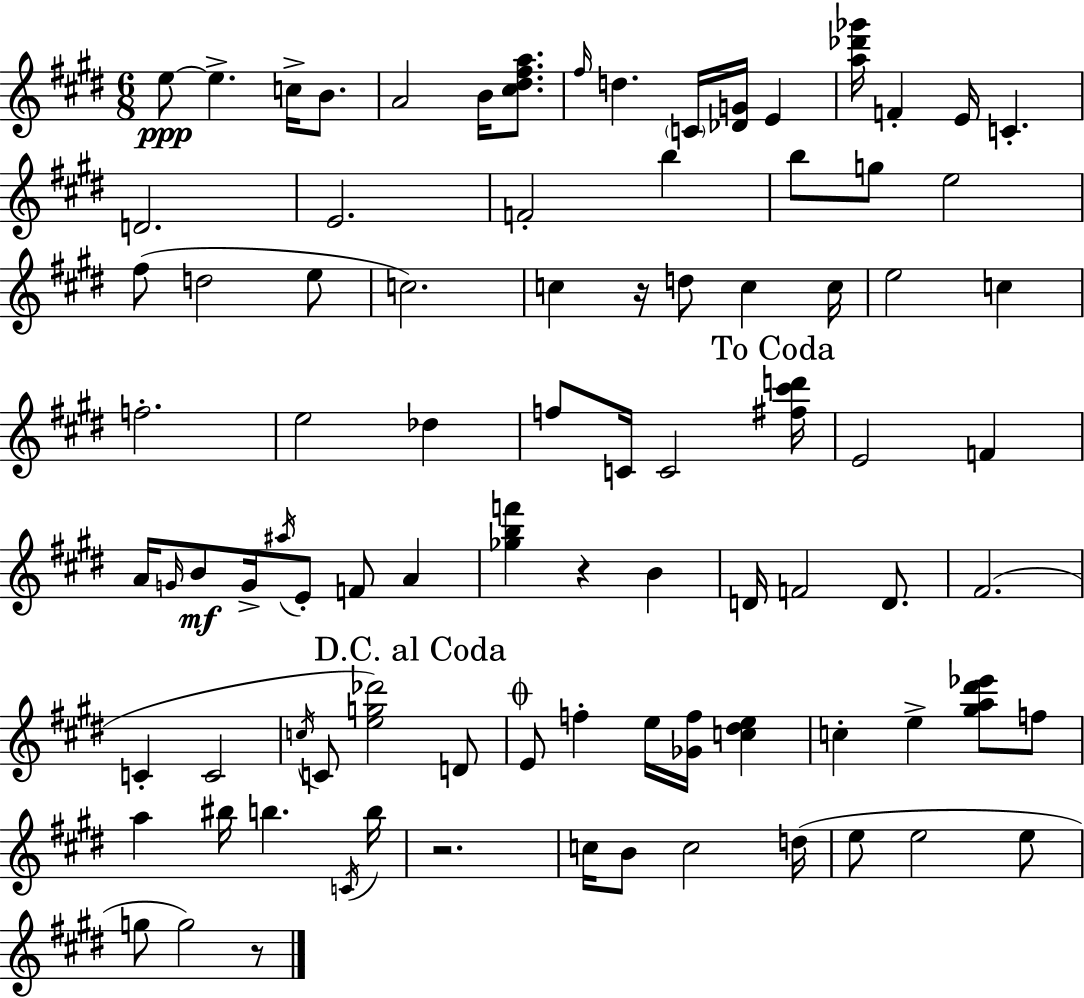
E5/e E5/q. C5/s B4/e. A4/h B4/s [C#5,D#5,F#5,A5]/e. {F#5/s} D5/q. C4/s [Db4,G4]/s E4/q [A5,Db6,Gb6]/s F4/q E4/s C4/q. D4/h. E4/h. F4/h B5/q B5/e G5/e E5/h F#5/e D5/h E5/e C5/h. C5/q R/s D5/e C5/q C5/s E5/h C5/q F5/h. E5/h Db5/q F5/e C4/s C4/h [F#5,C#6,D6]/s E4/h F4/q A4/s {G4/s} B4/e G4/s {A#5/s} E4/e F4/e A4/q [Gb5,B5,F6]/q R/q B4/q D4/s F4/h D4/e. F#4/h. C4/q C4/h {C5/s} C4/e [E5,G5,Db6]/h D4/e E4/e F5/q E5/s [Gb4,F5]/s [C5,D#5,E5]/q C5/q E5/q [G#5,A5,D#6,Eb6]/e F5/e A5/q B#5/s B5/q. {C4/s} B5/s R/h. C5/s B4/e C5/h D5/s E5/e E5/h E5/e G5/e G5/h R/e